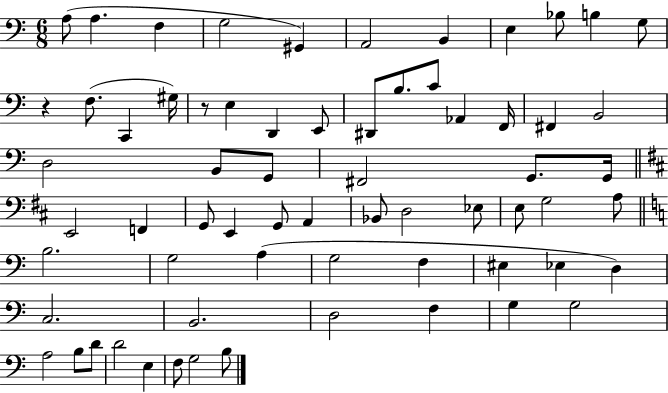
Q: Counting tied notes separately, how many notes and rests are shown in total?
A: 66